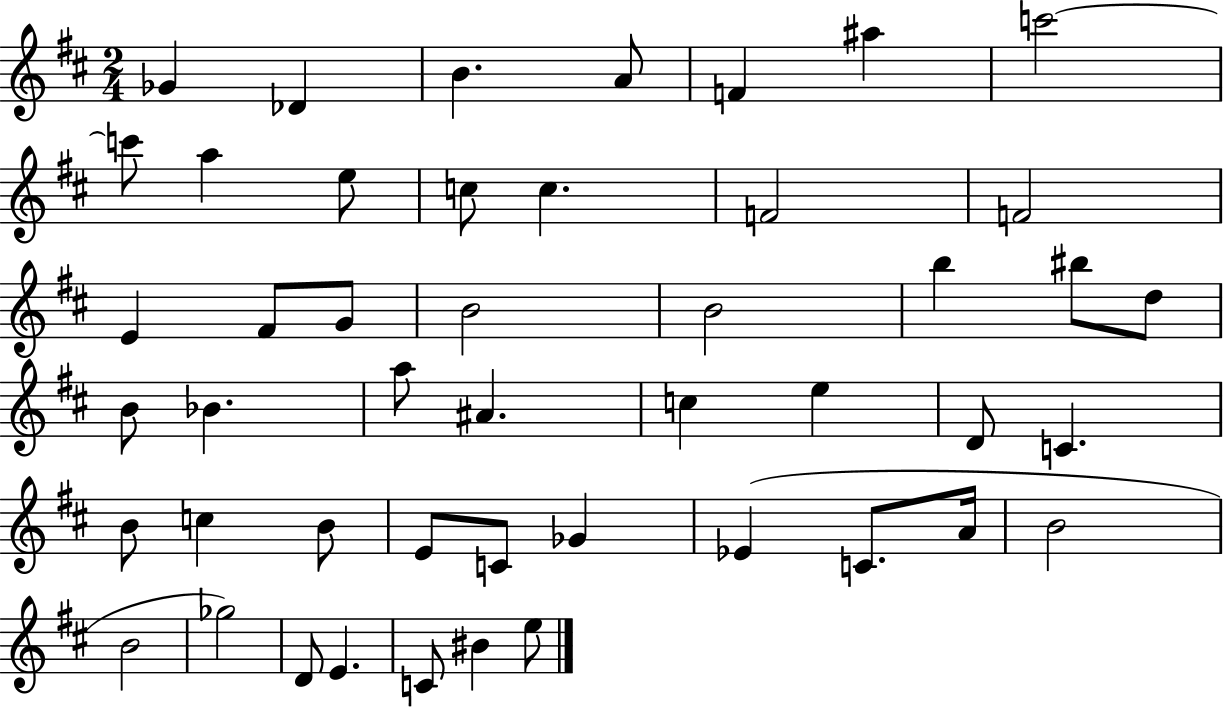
{
  \clef treble
  \numericTimeSignature
  \time 2/4
  \key d \major
  ges'4 des'4 | b'4. a'8 | f'4 ais''4 | c'''2~ | \break c'''8 a''4 e''8 | c''8 c''4. | f'2 | f'2 | \break e'4 fis'8 g'8 | b'2 | b'2 | b''4 bis''8 d''8 | \break b'8 bes'4. | a''8 ais'4. | c''4 e''4 | d'8 c'4. | \break b'8 c''4 b'8 | e'8 c'8 ges'4 | ees'4( c'8. a'16 | b'2 | \break b'2 | ges''2) | d'8 e'4. | c'8 bis'4 e''8 | \break \bar "|."
}